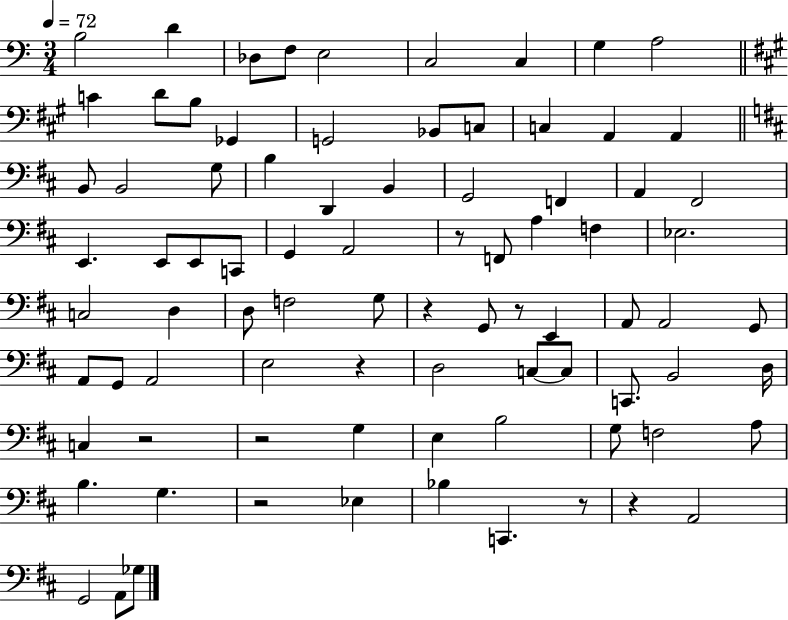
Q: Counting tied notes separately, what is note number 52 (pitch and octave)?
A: A2